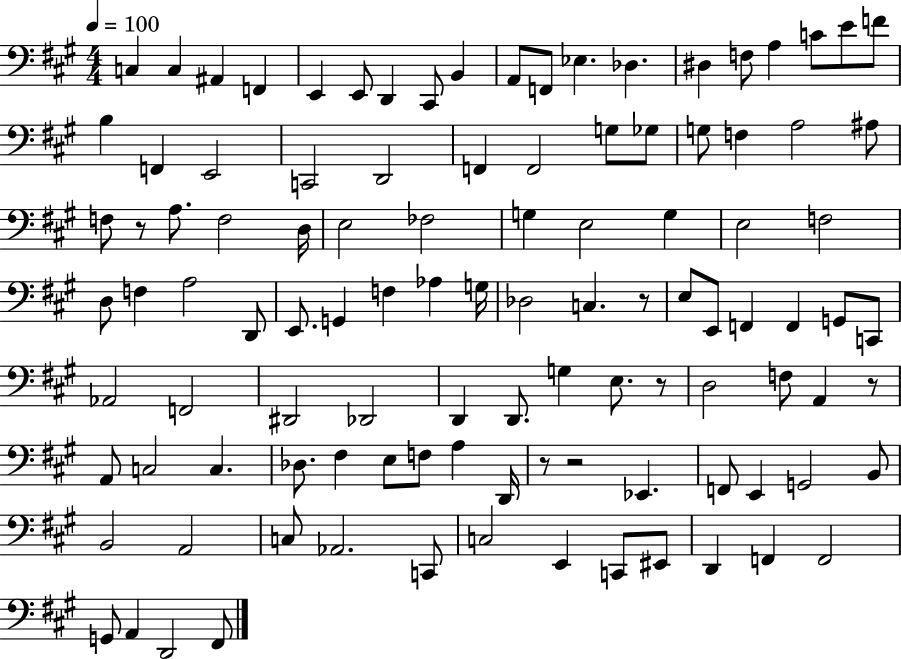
X:1
T:
M:4/4
L:1/8
Q:1/4=100
K:A clef=bass
=C,2 =C,2 ^A,,2 =F,,2 | E,,2 E,, D,,2 C,, B,,2 | A,, =F,, _E,3 _D,3 | ^D,2 =F, A,2 =C E =F |
B,2 =F,,2 E,,4 | =C,,4 D,,4 | =F,,2 =F,,4 =G, _G, | =G, =F,2 A,4 ^A, |
=F, z A,3/2 =F,4 D,/2 | E,4 _F,4 | =G,2 E,4 =G,2 | E,4 =F,4 |
D, =F,2 A,4 D,, | E,,3/2 =G,,2 =F,2 _A,2 =G,/2 | _D,4 =C,3 z | E, E,, =F,,2 =F,,2 =G,, =C,, |
_A,,4 =F,,4 | ^D,,4 _D,,4 | D,,2 D,,3/2 =G,2 E,3/2 z | D,4 =F, A,,2 z |
A,, =C,4 =C,3 | _D,3/2 F,2 E, =F, A,2 =D,,/2 | z z4 _E,,3 | =F,, E,,2 =G,,4 B,, |
B,,4 A,,4 | =C, _A,,6 =C,, | =C,4 E,,2 =C,, ^E,, | D,,2 =F,,2 =F,,4 |
=G,, A,,2 D,,4 F,, |]